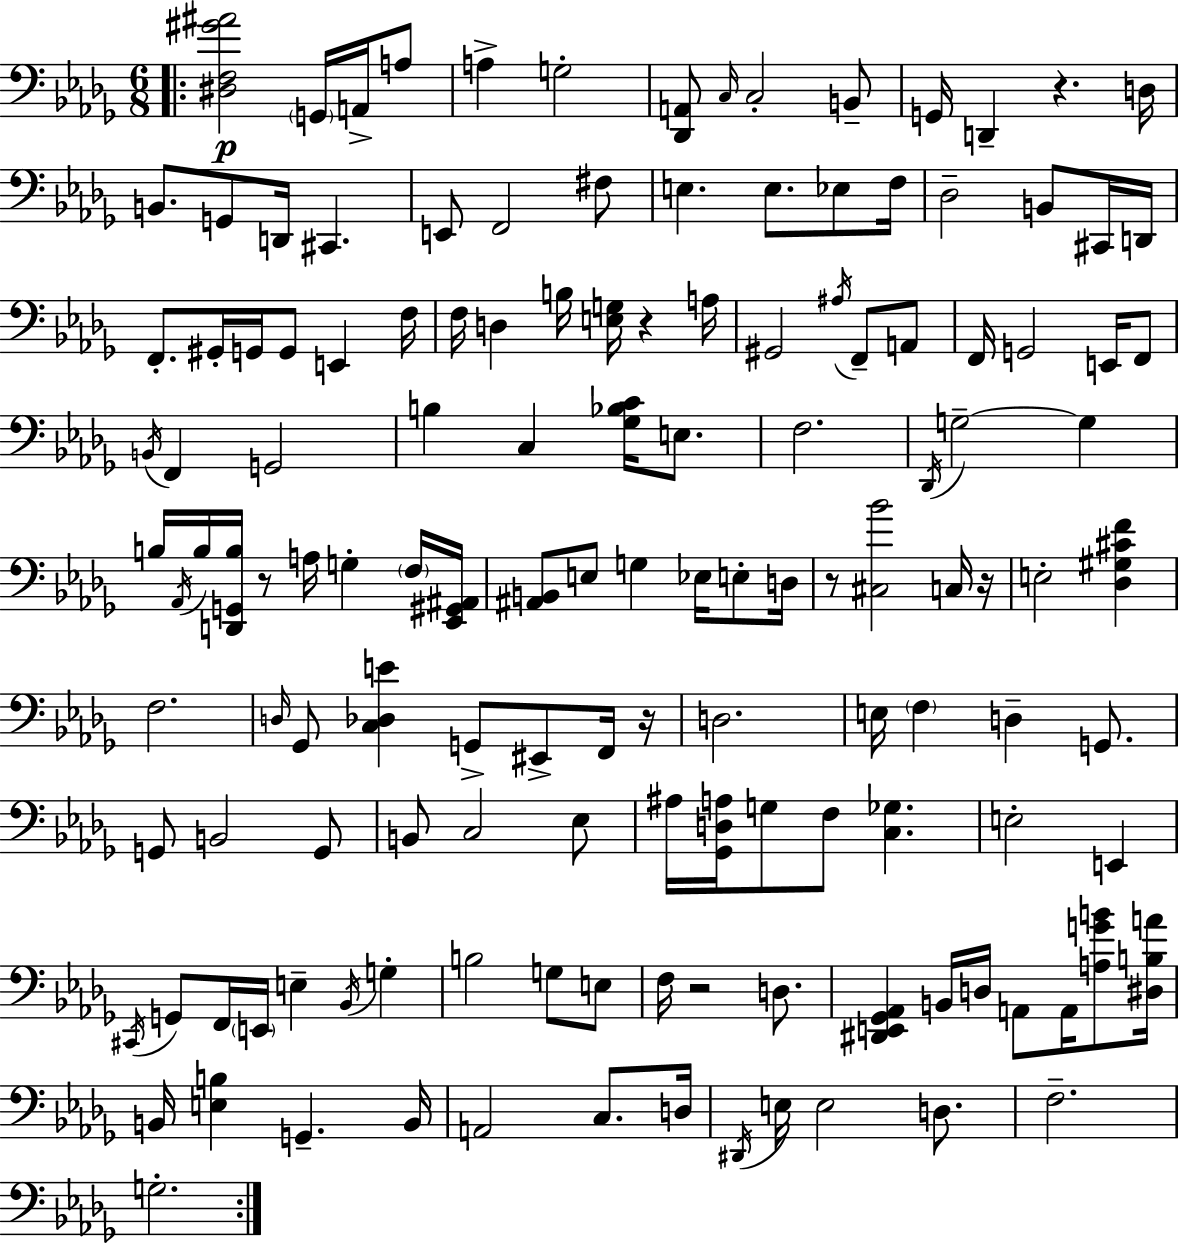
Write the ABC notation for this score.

X:1
T:
M:6/8
L:1/8
K:Bbm clef=bass
|: !p![^D,F,^G^A]4 =G,,/2 !accent!=A,,/2 =A, | !accent!=A,2 .=G,4 | [D,,=A,,] {C,/2} .C,4 !tenuto!=B,, | =G,,/2 !tenuto!=D,,2 z3 =D,/2 |
=B,,3/2 =G,, =D,,/2 ^C,,3 | =E,, F,,4 ^F, | =E,3 =E,3/2 _E, F,/2 | !tenuto!D,4 =B,, ^C,,/2 =D,,/2 |
.F,,3/2 .^G,,/2 =G,,/2 =G,, =E,,2 F,/2 | F,/2 =D,2 =B,/2 [=E,=G,]/2 z2 =A,/2 | ^G,,4 {/^A,/2} !tenuto!F,, =A,, | F,,/2 =G,,4 =E,,/2 F,, |
{/=B,,/2} F,,2 =G,,4 | =B,2 C,2 [G,_B,C]/2 =E,3/2 | F,6 | {/D,,/2} !tenuto!=G,4- =G,2 |
=B,/2 {/A,,/2} =B,/2 [=D,,=G,,=B,]/2 z =A,/2 .=G,2 F,/2 [E,,^G,,^A,,]/2 | [^A,,=B,,] =E, =G,2 _E,/2 .=E, =D,/2 | z [^C,B]4 =C,/2 z/2 | .=E,4 [D,^G,^CF]2 |
F,6 | {=D,/2} G,, [C,_D,=E]2 !accent!=G,, !accent!^E,, F,,/2 z/2 | =D,6 | =E,/2 F,2 !tenuto!=D,2 =G,,3/2 |
=G,, =B,,4 =G,, | =B,, C,4 E, | ^A,/2 [G,,=D,=A,]/2 =G, F, [C,_G,]3 | .=E,4 =E,,2 |
{/^C,,/2} =G,, F,,/2 =E,,/2 !tenuto!=E,2 {/B,,/2} .=G,2 | =B,4 =G, =E, | F,/2 z4 =D,3/2 | [^D,,=E,,G,,A,,]2 =B,,/2 =D,/2 =A,, =A,,/2 [=A,=G=B] [^D,=B,=A]/2 |
=B,,/2 [=E,=B,]2 !tenuto!=G,,3 =B,,/2 | =A,,4 C,3/2 =D,/2 | {/^D,,/2} =E,/2 =E,4 =D,3/2 | !tenuto!F,6 |
.=G,6 :|